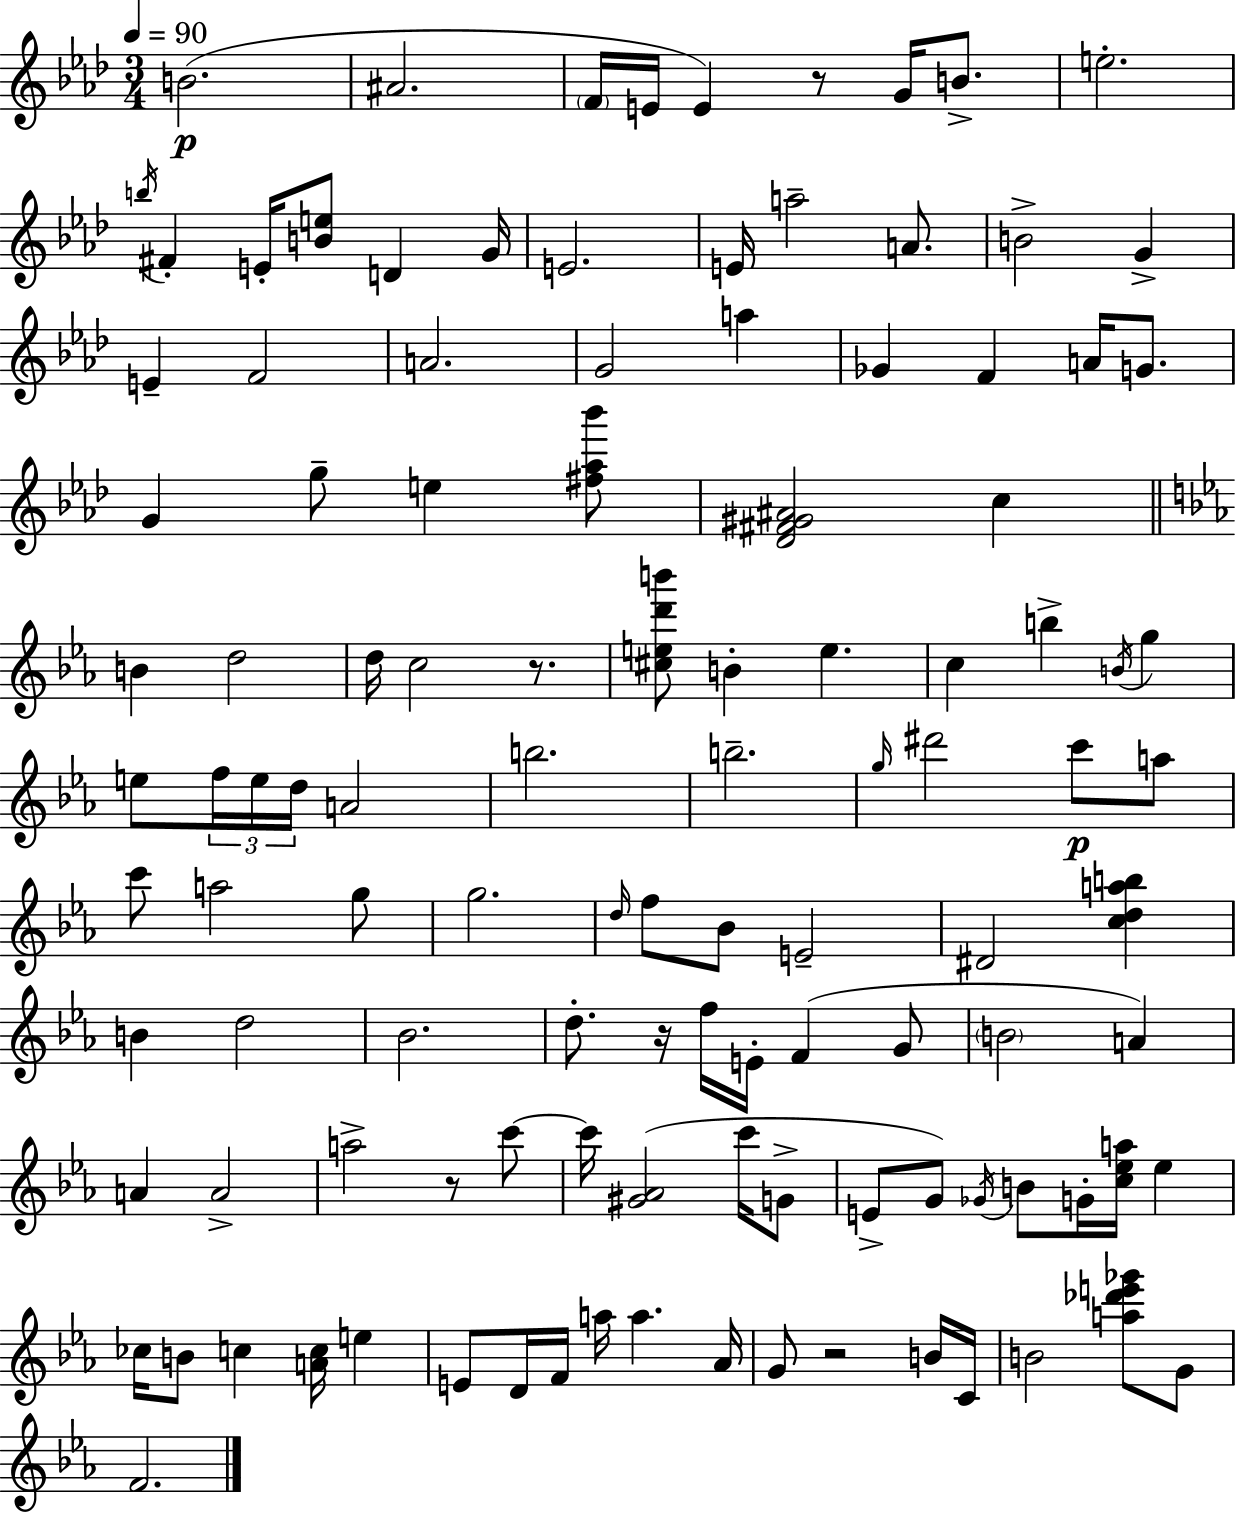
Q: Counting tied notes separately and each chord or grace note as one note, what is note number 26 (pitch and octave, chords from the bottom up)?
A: Gb4